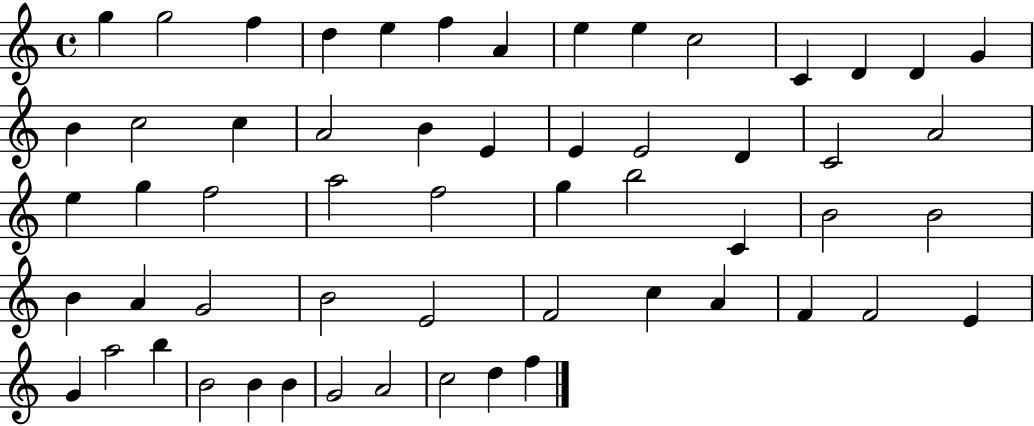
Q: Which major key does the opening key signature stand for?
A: C major